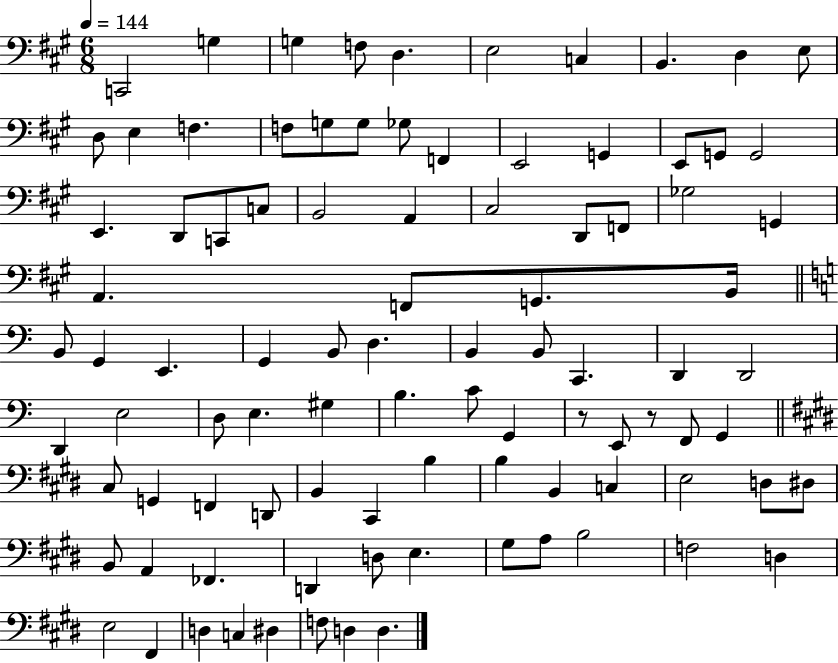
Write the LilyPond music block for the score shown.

{
  \clef bass
  \numericTimeSignature
  \time 6/8
  \key a \major
  \tempo 4 = 144
  c,2 g4 | g4 f8 d4. | e2 c4 | b,4. d4 e8 | \break d8 e4 f4. | f8 g8 g8 ges8 f,4 | e,2 g,4 | e,8 g,8 g,2 | \break e,4. d,8 c,8 c8 | b,2 a,4 | cis2 d,8 f,8 | ges2 g,4 | \break a,4. f,8 g,8. b,16 | \bar "||" \break \key c \major b,8 g,4 e,4. | g,4 b,8 d4. | b,4 b,8 c,4. | d,4 d,2 | \break d,4 e2 | d8 e4. gis4 | b4. c'8 g,4 | r8 e,8 r8 f,8 g,4 | \break \bar "||" \break \key e \major cis8 g,4 f,4 d,8 | b,4 cis,4 b4 | b4 b,4 c4 | e2 d8 dis8 | \break b,8 a,4 fes,4. | d,4 d8 e4. | gis8 a8 b2 | f2 d4 | \break e2 fis,4 | d4 c4 dis4 | f8 d4 d4. | \bar "|."
}